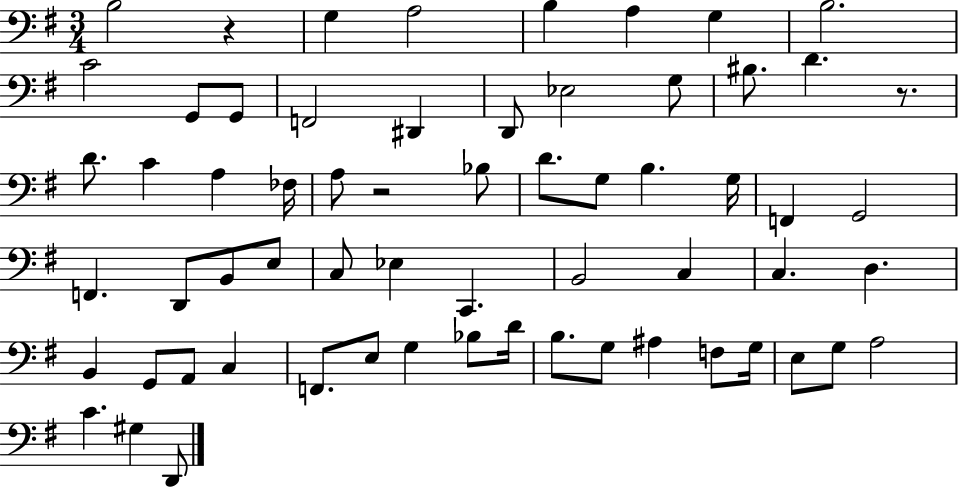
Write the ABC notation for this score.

X:1
T:
M:3/4
L:1/8
K:G clef=bass
B,4 z2 | G,2 A,4 | B,2 A,2 G,2 | B,6 |
C4 G,, G,, | =F,,4 ^D,,2 | D,, _E,4 G, | ^B,3/2 D3 z3/2 |
D3/2 C2 A,2 _F,/2 | A, z4 _B, | D3/2 G, B,3 G,/2 | =F,,2 G,,4 |
=F,,3 D,, B,, E, | C, _E,2 C,,3 | B,,4 C,2 | C,3 D,3 |
B,,2 G,, A,, C,2 | =F,,3/2 E, G,2 _B, D/2 | B,3/2 G, ^A,2 =F, G,/2 | E, G, A,4 |
C3 ^G,2 D,, |]